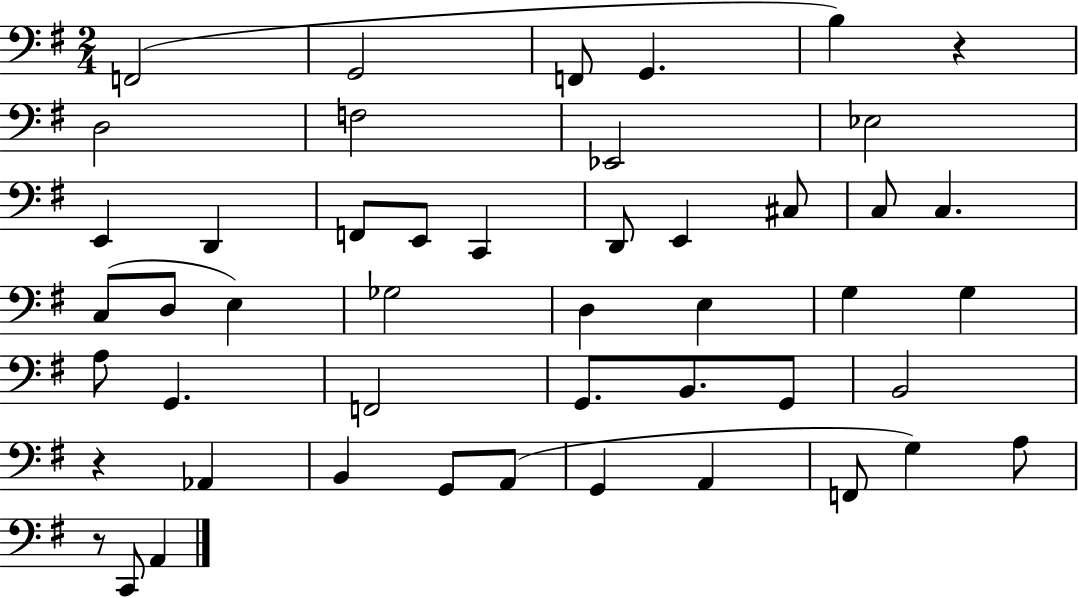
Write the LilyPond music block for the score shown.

{
  \clef bass
  \numericTimeSignature
  \time 2/4
  \key g \major
  f,2( | g,2 | f,8 g,4. | b4) r4 | \break d2 | f2 | ees,2 | ees2 | \break e,4 d,4 | f,8 e,8 c,4 | d,8 e,4 cis8 | c8 c4. | \break c8( d8 e4) | ges2 | d4 e4 | g4 g4 | \break a8 g,4. | f,2 | g,8. b,8. g,8 | b,2 | \break r4 aes,4 | b,4 g,8 a,8( | g,4 a,4 | f,8 g4) a8 | \break r8 c,8 a,4 | \bar "|."
}